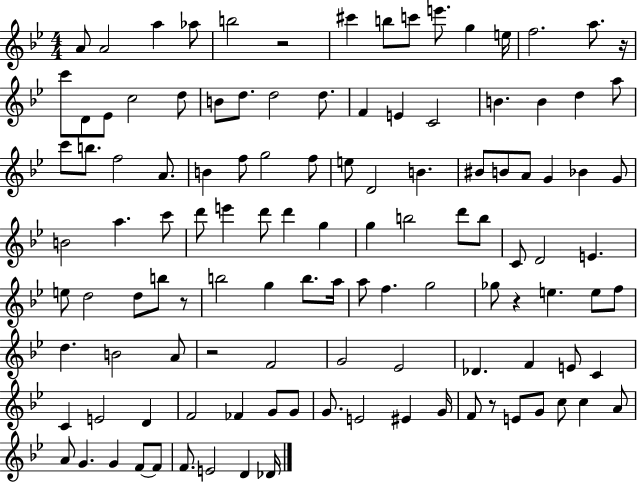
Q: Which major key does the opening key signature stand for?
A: Bb major